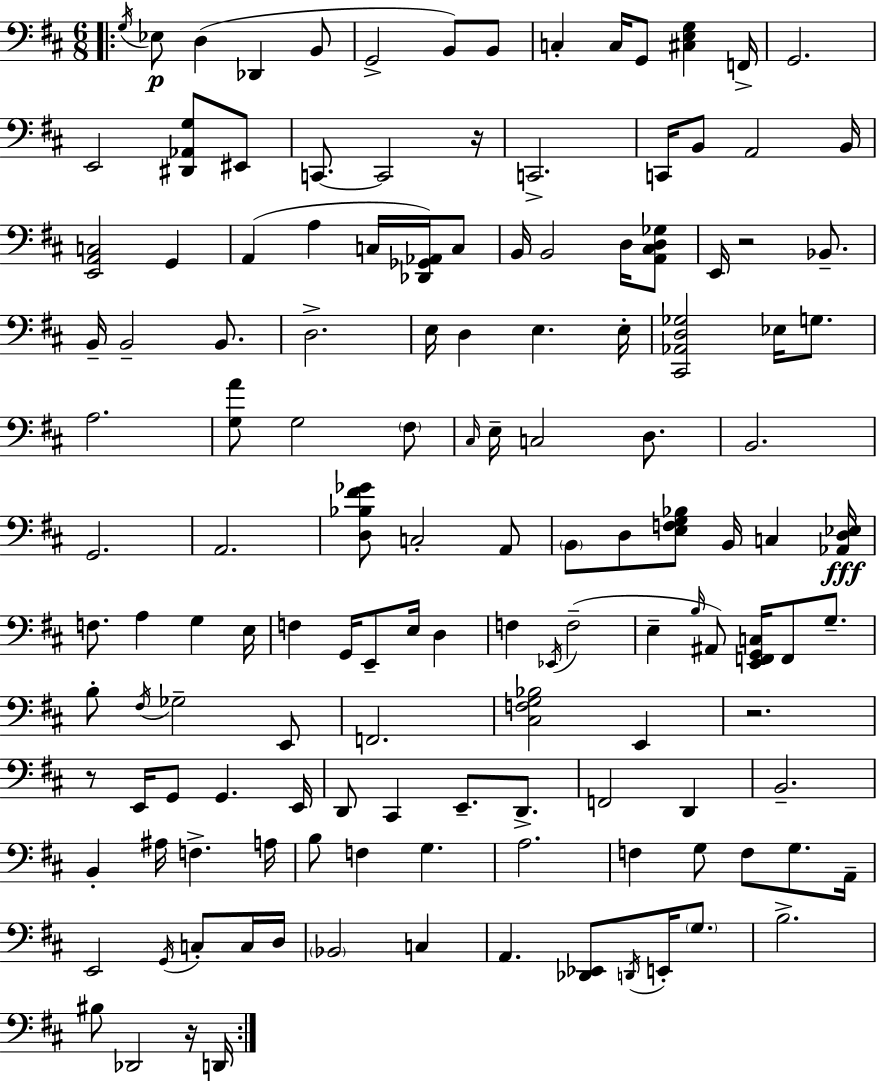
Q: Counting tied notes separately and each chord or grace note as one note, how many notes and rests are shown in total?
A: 138